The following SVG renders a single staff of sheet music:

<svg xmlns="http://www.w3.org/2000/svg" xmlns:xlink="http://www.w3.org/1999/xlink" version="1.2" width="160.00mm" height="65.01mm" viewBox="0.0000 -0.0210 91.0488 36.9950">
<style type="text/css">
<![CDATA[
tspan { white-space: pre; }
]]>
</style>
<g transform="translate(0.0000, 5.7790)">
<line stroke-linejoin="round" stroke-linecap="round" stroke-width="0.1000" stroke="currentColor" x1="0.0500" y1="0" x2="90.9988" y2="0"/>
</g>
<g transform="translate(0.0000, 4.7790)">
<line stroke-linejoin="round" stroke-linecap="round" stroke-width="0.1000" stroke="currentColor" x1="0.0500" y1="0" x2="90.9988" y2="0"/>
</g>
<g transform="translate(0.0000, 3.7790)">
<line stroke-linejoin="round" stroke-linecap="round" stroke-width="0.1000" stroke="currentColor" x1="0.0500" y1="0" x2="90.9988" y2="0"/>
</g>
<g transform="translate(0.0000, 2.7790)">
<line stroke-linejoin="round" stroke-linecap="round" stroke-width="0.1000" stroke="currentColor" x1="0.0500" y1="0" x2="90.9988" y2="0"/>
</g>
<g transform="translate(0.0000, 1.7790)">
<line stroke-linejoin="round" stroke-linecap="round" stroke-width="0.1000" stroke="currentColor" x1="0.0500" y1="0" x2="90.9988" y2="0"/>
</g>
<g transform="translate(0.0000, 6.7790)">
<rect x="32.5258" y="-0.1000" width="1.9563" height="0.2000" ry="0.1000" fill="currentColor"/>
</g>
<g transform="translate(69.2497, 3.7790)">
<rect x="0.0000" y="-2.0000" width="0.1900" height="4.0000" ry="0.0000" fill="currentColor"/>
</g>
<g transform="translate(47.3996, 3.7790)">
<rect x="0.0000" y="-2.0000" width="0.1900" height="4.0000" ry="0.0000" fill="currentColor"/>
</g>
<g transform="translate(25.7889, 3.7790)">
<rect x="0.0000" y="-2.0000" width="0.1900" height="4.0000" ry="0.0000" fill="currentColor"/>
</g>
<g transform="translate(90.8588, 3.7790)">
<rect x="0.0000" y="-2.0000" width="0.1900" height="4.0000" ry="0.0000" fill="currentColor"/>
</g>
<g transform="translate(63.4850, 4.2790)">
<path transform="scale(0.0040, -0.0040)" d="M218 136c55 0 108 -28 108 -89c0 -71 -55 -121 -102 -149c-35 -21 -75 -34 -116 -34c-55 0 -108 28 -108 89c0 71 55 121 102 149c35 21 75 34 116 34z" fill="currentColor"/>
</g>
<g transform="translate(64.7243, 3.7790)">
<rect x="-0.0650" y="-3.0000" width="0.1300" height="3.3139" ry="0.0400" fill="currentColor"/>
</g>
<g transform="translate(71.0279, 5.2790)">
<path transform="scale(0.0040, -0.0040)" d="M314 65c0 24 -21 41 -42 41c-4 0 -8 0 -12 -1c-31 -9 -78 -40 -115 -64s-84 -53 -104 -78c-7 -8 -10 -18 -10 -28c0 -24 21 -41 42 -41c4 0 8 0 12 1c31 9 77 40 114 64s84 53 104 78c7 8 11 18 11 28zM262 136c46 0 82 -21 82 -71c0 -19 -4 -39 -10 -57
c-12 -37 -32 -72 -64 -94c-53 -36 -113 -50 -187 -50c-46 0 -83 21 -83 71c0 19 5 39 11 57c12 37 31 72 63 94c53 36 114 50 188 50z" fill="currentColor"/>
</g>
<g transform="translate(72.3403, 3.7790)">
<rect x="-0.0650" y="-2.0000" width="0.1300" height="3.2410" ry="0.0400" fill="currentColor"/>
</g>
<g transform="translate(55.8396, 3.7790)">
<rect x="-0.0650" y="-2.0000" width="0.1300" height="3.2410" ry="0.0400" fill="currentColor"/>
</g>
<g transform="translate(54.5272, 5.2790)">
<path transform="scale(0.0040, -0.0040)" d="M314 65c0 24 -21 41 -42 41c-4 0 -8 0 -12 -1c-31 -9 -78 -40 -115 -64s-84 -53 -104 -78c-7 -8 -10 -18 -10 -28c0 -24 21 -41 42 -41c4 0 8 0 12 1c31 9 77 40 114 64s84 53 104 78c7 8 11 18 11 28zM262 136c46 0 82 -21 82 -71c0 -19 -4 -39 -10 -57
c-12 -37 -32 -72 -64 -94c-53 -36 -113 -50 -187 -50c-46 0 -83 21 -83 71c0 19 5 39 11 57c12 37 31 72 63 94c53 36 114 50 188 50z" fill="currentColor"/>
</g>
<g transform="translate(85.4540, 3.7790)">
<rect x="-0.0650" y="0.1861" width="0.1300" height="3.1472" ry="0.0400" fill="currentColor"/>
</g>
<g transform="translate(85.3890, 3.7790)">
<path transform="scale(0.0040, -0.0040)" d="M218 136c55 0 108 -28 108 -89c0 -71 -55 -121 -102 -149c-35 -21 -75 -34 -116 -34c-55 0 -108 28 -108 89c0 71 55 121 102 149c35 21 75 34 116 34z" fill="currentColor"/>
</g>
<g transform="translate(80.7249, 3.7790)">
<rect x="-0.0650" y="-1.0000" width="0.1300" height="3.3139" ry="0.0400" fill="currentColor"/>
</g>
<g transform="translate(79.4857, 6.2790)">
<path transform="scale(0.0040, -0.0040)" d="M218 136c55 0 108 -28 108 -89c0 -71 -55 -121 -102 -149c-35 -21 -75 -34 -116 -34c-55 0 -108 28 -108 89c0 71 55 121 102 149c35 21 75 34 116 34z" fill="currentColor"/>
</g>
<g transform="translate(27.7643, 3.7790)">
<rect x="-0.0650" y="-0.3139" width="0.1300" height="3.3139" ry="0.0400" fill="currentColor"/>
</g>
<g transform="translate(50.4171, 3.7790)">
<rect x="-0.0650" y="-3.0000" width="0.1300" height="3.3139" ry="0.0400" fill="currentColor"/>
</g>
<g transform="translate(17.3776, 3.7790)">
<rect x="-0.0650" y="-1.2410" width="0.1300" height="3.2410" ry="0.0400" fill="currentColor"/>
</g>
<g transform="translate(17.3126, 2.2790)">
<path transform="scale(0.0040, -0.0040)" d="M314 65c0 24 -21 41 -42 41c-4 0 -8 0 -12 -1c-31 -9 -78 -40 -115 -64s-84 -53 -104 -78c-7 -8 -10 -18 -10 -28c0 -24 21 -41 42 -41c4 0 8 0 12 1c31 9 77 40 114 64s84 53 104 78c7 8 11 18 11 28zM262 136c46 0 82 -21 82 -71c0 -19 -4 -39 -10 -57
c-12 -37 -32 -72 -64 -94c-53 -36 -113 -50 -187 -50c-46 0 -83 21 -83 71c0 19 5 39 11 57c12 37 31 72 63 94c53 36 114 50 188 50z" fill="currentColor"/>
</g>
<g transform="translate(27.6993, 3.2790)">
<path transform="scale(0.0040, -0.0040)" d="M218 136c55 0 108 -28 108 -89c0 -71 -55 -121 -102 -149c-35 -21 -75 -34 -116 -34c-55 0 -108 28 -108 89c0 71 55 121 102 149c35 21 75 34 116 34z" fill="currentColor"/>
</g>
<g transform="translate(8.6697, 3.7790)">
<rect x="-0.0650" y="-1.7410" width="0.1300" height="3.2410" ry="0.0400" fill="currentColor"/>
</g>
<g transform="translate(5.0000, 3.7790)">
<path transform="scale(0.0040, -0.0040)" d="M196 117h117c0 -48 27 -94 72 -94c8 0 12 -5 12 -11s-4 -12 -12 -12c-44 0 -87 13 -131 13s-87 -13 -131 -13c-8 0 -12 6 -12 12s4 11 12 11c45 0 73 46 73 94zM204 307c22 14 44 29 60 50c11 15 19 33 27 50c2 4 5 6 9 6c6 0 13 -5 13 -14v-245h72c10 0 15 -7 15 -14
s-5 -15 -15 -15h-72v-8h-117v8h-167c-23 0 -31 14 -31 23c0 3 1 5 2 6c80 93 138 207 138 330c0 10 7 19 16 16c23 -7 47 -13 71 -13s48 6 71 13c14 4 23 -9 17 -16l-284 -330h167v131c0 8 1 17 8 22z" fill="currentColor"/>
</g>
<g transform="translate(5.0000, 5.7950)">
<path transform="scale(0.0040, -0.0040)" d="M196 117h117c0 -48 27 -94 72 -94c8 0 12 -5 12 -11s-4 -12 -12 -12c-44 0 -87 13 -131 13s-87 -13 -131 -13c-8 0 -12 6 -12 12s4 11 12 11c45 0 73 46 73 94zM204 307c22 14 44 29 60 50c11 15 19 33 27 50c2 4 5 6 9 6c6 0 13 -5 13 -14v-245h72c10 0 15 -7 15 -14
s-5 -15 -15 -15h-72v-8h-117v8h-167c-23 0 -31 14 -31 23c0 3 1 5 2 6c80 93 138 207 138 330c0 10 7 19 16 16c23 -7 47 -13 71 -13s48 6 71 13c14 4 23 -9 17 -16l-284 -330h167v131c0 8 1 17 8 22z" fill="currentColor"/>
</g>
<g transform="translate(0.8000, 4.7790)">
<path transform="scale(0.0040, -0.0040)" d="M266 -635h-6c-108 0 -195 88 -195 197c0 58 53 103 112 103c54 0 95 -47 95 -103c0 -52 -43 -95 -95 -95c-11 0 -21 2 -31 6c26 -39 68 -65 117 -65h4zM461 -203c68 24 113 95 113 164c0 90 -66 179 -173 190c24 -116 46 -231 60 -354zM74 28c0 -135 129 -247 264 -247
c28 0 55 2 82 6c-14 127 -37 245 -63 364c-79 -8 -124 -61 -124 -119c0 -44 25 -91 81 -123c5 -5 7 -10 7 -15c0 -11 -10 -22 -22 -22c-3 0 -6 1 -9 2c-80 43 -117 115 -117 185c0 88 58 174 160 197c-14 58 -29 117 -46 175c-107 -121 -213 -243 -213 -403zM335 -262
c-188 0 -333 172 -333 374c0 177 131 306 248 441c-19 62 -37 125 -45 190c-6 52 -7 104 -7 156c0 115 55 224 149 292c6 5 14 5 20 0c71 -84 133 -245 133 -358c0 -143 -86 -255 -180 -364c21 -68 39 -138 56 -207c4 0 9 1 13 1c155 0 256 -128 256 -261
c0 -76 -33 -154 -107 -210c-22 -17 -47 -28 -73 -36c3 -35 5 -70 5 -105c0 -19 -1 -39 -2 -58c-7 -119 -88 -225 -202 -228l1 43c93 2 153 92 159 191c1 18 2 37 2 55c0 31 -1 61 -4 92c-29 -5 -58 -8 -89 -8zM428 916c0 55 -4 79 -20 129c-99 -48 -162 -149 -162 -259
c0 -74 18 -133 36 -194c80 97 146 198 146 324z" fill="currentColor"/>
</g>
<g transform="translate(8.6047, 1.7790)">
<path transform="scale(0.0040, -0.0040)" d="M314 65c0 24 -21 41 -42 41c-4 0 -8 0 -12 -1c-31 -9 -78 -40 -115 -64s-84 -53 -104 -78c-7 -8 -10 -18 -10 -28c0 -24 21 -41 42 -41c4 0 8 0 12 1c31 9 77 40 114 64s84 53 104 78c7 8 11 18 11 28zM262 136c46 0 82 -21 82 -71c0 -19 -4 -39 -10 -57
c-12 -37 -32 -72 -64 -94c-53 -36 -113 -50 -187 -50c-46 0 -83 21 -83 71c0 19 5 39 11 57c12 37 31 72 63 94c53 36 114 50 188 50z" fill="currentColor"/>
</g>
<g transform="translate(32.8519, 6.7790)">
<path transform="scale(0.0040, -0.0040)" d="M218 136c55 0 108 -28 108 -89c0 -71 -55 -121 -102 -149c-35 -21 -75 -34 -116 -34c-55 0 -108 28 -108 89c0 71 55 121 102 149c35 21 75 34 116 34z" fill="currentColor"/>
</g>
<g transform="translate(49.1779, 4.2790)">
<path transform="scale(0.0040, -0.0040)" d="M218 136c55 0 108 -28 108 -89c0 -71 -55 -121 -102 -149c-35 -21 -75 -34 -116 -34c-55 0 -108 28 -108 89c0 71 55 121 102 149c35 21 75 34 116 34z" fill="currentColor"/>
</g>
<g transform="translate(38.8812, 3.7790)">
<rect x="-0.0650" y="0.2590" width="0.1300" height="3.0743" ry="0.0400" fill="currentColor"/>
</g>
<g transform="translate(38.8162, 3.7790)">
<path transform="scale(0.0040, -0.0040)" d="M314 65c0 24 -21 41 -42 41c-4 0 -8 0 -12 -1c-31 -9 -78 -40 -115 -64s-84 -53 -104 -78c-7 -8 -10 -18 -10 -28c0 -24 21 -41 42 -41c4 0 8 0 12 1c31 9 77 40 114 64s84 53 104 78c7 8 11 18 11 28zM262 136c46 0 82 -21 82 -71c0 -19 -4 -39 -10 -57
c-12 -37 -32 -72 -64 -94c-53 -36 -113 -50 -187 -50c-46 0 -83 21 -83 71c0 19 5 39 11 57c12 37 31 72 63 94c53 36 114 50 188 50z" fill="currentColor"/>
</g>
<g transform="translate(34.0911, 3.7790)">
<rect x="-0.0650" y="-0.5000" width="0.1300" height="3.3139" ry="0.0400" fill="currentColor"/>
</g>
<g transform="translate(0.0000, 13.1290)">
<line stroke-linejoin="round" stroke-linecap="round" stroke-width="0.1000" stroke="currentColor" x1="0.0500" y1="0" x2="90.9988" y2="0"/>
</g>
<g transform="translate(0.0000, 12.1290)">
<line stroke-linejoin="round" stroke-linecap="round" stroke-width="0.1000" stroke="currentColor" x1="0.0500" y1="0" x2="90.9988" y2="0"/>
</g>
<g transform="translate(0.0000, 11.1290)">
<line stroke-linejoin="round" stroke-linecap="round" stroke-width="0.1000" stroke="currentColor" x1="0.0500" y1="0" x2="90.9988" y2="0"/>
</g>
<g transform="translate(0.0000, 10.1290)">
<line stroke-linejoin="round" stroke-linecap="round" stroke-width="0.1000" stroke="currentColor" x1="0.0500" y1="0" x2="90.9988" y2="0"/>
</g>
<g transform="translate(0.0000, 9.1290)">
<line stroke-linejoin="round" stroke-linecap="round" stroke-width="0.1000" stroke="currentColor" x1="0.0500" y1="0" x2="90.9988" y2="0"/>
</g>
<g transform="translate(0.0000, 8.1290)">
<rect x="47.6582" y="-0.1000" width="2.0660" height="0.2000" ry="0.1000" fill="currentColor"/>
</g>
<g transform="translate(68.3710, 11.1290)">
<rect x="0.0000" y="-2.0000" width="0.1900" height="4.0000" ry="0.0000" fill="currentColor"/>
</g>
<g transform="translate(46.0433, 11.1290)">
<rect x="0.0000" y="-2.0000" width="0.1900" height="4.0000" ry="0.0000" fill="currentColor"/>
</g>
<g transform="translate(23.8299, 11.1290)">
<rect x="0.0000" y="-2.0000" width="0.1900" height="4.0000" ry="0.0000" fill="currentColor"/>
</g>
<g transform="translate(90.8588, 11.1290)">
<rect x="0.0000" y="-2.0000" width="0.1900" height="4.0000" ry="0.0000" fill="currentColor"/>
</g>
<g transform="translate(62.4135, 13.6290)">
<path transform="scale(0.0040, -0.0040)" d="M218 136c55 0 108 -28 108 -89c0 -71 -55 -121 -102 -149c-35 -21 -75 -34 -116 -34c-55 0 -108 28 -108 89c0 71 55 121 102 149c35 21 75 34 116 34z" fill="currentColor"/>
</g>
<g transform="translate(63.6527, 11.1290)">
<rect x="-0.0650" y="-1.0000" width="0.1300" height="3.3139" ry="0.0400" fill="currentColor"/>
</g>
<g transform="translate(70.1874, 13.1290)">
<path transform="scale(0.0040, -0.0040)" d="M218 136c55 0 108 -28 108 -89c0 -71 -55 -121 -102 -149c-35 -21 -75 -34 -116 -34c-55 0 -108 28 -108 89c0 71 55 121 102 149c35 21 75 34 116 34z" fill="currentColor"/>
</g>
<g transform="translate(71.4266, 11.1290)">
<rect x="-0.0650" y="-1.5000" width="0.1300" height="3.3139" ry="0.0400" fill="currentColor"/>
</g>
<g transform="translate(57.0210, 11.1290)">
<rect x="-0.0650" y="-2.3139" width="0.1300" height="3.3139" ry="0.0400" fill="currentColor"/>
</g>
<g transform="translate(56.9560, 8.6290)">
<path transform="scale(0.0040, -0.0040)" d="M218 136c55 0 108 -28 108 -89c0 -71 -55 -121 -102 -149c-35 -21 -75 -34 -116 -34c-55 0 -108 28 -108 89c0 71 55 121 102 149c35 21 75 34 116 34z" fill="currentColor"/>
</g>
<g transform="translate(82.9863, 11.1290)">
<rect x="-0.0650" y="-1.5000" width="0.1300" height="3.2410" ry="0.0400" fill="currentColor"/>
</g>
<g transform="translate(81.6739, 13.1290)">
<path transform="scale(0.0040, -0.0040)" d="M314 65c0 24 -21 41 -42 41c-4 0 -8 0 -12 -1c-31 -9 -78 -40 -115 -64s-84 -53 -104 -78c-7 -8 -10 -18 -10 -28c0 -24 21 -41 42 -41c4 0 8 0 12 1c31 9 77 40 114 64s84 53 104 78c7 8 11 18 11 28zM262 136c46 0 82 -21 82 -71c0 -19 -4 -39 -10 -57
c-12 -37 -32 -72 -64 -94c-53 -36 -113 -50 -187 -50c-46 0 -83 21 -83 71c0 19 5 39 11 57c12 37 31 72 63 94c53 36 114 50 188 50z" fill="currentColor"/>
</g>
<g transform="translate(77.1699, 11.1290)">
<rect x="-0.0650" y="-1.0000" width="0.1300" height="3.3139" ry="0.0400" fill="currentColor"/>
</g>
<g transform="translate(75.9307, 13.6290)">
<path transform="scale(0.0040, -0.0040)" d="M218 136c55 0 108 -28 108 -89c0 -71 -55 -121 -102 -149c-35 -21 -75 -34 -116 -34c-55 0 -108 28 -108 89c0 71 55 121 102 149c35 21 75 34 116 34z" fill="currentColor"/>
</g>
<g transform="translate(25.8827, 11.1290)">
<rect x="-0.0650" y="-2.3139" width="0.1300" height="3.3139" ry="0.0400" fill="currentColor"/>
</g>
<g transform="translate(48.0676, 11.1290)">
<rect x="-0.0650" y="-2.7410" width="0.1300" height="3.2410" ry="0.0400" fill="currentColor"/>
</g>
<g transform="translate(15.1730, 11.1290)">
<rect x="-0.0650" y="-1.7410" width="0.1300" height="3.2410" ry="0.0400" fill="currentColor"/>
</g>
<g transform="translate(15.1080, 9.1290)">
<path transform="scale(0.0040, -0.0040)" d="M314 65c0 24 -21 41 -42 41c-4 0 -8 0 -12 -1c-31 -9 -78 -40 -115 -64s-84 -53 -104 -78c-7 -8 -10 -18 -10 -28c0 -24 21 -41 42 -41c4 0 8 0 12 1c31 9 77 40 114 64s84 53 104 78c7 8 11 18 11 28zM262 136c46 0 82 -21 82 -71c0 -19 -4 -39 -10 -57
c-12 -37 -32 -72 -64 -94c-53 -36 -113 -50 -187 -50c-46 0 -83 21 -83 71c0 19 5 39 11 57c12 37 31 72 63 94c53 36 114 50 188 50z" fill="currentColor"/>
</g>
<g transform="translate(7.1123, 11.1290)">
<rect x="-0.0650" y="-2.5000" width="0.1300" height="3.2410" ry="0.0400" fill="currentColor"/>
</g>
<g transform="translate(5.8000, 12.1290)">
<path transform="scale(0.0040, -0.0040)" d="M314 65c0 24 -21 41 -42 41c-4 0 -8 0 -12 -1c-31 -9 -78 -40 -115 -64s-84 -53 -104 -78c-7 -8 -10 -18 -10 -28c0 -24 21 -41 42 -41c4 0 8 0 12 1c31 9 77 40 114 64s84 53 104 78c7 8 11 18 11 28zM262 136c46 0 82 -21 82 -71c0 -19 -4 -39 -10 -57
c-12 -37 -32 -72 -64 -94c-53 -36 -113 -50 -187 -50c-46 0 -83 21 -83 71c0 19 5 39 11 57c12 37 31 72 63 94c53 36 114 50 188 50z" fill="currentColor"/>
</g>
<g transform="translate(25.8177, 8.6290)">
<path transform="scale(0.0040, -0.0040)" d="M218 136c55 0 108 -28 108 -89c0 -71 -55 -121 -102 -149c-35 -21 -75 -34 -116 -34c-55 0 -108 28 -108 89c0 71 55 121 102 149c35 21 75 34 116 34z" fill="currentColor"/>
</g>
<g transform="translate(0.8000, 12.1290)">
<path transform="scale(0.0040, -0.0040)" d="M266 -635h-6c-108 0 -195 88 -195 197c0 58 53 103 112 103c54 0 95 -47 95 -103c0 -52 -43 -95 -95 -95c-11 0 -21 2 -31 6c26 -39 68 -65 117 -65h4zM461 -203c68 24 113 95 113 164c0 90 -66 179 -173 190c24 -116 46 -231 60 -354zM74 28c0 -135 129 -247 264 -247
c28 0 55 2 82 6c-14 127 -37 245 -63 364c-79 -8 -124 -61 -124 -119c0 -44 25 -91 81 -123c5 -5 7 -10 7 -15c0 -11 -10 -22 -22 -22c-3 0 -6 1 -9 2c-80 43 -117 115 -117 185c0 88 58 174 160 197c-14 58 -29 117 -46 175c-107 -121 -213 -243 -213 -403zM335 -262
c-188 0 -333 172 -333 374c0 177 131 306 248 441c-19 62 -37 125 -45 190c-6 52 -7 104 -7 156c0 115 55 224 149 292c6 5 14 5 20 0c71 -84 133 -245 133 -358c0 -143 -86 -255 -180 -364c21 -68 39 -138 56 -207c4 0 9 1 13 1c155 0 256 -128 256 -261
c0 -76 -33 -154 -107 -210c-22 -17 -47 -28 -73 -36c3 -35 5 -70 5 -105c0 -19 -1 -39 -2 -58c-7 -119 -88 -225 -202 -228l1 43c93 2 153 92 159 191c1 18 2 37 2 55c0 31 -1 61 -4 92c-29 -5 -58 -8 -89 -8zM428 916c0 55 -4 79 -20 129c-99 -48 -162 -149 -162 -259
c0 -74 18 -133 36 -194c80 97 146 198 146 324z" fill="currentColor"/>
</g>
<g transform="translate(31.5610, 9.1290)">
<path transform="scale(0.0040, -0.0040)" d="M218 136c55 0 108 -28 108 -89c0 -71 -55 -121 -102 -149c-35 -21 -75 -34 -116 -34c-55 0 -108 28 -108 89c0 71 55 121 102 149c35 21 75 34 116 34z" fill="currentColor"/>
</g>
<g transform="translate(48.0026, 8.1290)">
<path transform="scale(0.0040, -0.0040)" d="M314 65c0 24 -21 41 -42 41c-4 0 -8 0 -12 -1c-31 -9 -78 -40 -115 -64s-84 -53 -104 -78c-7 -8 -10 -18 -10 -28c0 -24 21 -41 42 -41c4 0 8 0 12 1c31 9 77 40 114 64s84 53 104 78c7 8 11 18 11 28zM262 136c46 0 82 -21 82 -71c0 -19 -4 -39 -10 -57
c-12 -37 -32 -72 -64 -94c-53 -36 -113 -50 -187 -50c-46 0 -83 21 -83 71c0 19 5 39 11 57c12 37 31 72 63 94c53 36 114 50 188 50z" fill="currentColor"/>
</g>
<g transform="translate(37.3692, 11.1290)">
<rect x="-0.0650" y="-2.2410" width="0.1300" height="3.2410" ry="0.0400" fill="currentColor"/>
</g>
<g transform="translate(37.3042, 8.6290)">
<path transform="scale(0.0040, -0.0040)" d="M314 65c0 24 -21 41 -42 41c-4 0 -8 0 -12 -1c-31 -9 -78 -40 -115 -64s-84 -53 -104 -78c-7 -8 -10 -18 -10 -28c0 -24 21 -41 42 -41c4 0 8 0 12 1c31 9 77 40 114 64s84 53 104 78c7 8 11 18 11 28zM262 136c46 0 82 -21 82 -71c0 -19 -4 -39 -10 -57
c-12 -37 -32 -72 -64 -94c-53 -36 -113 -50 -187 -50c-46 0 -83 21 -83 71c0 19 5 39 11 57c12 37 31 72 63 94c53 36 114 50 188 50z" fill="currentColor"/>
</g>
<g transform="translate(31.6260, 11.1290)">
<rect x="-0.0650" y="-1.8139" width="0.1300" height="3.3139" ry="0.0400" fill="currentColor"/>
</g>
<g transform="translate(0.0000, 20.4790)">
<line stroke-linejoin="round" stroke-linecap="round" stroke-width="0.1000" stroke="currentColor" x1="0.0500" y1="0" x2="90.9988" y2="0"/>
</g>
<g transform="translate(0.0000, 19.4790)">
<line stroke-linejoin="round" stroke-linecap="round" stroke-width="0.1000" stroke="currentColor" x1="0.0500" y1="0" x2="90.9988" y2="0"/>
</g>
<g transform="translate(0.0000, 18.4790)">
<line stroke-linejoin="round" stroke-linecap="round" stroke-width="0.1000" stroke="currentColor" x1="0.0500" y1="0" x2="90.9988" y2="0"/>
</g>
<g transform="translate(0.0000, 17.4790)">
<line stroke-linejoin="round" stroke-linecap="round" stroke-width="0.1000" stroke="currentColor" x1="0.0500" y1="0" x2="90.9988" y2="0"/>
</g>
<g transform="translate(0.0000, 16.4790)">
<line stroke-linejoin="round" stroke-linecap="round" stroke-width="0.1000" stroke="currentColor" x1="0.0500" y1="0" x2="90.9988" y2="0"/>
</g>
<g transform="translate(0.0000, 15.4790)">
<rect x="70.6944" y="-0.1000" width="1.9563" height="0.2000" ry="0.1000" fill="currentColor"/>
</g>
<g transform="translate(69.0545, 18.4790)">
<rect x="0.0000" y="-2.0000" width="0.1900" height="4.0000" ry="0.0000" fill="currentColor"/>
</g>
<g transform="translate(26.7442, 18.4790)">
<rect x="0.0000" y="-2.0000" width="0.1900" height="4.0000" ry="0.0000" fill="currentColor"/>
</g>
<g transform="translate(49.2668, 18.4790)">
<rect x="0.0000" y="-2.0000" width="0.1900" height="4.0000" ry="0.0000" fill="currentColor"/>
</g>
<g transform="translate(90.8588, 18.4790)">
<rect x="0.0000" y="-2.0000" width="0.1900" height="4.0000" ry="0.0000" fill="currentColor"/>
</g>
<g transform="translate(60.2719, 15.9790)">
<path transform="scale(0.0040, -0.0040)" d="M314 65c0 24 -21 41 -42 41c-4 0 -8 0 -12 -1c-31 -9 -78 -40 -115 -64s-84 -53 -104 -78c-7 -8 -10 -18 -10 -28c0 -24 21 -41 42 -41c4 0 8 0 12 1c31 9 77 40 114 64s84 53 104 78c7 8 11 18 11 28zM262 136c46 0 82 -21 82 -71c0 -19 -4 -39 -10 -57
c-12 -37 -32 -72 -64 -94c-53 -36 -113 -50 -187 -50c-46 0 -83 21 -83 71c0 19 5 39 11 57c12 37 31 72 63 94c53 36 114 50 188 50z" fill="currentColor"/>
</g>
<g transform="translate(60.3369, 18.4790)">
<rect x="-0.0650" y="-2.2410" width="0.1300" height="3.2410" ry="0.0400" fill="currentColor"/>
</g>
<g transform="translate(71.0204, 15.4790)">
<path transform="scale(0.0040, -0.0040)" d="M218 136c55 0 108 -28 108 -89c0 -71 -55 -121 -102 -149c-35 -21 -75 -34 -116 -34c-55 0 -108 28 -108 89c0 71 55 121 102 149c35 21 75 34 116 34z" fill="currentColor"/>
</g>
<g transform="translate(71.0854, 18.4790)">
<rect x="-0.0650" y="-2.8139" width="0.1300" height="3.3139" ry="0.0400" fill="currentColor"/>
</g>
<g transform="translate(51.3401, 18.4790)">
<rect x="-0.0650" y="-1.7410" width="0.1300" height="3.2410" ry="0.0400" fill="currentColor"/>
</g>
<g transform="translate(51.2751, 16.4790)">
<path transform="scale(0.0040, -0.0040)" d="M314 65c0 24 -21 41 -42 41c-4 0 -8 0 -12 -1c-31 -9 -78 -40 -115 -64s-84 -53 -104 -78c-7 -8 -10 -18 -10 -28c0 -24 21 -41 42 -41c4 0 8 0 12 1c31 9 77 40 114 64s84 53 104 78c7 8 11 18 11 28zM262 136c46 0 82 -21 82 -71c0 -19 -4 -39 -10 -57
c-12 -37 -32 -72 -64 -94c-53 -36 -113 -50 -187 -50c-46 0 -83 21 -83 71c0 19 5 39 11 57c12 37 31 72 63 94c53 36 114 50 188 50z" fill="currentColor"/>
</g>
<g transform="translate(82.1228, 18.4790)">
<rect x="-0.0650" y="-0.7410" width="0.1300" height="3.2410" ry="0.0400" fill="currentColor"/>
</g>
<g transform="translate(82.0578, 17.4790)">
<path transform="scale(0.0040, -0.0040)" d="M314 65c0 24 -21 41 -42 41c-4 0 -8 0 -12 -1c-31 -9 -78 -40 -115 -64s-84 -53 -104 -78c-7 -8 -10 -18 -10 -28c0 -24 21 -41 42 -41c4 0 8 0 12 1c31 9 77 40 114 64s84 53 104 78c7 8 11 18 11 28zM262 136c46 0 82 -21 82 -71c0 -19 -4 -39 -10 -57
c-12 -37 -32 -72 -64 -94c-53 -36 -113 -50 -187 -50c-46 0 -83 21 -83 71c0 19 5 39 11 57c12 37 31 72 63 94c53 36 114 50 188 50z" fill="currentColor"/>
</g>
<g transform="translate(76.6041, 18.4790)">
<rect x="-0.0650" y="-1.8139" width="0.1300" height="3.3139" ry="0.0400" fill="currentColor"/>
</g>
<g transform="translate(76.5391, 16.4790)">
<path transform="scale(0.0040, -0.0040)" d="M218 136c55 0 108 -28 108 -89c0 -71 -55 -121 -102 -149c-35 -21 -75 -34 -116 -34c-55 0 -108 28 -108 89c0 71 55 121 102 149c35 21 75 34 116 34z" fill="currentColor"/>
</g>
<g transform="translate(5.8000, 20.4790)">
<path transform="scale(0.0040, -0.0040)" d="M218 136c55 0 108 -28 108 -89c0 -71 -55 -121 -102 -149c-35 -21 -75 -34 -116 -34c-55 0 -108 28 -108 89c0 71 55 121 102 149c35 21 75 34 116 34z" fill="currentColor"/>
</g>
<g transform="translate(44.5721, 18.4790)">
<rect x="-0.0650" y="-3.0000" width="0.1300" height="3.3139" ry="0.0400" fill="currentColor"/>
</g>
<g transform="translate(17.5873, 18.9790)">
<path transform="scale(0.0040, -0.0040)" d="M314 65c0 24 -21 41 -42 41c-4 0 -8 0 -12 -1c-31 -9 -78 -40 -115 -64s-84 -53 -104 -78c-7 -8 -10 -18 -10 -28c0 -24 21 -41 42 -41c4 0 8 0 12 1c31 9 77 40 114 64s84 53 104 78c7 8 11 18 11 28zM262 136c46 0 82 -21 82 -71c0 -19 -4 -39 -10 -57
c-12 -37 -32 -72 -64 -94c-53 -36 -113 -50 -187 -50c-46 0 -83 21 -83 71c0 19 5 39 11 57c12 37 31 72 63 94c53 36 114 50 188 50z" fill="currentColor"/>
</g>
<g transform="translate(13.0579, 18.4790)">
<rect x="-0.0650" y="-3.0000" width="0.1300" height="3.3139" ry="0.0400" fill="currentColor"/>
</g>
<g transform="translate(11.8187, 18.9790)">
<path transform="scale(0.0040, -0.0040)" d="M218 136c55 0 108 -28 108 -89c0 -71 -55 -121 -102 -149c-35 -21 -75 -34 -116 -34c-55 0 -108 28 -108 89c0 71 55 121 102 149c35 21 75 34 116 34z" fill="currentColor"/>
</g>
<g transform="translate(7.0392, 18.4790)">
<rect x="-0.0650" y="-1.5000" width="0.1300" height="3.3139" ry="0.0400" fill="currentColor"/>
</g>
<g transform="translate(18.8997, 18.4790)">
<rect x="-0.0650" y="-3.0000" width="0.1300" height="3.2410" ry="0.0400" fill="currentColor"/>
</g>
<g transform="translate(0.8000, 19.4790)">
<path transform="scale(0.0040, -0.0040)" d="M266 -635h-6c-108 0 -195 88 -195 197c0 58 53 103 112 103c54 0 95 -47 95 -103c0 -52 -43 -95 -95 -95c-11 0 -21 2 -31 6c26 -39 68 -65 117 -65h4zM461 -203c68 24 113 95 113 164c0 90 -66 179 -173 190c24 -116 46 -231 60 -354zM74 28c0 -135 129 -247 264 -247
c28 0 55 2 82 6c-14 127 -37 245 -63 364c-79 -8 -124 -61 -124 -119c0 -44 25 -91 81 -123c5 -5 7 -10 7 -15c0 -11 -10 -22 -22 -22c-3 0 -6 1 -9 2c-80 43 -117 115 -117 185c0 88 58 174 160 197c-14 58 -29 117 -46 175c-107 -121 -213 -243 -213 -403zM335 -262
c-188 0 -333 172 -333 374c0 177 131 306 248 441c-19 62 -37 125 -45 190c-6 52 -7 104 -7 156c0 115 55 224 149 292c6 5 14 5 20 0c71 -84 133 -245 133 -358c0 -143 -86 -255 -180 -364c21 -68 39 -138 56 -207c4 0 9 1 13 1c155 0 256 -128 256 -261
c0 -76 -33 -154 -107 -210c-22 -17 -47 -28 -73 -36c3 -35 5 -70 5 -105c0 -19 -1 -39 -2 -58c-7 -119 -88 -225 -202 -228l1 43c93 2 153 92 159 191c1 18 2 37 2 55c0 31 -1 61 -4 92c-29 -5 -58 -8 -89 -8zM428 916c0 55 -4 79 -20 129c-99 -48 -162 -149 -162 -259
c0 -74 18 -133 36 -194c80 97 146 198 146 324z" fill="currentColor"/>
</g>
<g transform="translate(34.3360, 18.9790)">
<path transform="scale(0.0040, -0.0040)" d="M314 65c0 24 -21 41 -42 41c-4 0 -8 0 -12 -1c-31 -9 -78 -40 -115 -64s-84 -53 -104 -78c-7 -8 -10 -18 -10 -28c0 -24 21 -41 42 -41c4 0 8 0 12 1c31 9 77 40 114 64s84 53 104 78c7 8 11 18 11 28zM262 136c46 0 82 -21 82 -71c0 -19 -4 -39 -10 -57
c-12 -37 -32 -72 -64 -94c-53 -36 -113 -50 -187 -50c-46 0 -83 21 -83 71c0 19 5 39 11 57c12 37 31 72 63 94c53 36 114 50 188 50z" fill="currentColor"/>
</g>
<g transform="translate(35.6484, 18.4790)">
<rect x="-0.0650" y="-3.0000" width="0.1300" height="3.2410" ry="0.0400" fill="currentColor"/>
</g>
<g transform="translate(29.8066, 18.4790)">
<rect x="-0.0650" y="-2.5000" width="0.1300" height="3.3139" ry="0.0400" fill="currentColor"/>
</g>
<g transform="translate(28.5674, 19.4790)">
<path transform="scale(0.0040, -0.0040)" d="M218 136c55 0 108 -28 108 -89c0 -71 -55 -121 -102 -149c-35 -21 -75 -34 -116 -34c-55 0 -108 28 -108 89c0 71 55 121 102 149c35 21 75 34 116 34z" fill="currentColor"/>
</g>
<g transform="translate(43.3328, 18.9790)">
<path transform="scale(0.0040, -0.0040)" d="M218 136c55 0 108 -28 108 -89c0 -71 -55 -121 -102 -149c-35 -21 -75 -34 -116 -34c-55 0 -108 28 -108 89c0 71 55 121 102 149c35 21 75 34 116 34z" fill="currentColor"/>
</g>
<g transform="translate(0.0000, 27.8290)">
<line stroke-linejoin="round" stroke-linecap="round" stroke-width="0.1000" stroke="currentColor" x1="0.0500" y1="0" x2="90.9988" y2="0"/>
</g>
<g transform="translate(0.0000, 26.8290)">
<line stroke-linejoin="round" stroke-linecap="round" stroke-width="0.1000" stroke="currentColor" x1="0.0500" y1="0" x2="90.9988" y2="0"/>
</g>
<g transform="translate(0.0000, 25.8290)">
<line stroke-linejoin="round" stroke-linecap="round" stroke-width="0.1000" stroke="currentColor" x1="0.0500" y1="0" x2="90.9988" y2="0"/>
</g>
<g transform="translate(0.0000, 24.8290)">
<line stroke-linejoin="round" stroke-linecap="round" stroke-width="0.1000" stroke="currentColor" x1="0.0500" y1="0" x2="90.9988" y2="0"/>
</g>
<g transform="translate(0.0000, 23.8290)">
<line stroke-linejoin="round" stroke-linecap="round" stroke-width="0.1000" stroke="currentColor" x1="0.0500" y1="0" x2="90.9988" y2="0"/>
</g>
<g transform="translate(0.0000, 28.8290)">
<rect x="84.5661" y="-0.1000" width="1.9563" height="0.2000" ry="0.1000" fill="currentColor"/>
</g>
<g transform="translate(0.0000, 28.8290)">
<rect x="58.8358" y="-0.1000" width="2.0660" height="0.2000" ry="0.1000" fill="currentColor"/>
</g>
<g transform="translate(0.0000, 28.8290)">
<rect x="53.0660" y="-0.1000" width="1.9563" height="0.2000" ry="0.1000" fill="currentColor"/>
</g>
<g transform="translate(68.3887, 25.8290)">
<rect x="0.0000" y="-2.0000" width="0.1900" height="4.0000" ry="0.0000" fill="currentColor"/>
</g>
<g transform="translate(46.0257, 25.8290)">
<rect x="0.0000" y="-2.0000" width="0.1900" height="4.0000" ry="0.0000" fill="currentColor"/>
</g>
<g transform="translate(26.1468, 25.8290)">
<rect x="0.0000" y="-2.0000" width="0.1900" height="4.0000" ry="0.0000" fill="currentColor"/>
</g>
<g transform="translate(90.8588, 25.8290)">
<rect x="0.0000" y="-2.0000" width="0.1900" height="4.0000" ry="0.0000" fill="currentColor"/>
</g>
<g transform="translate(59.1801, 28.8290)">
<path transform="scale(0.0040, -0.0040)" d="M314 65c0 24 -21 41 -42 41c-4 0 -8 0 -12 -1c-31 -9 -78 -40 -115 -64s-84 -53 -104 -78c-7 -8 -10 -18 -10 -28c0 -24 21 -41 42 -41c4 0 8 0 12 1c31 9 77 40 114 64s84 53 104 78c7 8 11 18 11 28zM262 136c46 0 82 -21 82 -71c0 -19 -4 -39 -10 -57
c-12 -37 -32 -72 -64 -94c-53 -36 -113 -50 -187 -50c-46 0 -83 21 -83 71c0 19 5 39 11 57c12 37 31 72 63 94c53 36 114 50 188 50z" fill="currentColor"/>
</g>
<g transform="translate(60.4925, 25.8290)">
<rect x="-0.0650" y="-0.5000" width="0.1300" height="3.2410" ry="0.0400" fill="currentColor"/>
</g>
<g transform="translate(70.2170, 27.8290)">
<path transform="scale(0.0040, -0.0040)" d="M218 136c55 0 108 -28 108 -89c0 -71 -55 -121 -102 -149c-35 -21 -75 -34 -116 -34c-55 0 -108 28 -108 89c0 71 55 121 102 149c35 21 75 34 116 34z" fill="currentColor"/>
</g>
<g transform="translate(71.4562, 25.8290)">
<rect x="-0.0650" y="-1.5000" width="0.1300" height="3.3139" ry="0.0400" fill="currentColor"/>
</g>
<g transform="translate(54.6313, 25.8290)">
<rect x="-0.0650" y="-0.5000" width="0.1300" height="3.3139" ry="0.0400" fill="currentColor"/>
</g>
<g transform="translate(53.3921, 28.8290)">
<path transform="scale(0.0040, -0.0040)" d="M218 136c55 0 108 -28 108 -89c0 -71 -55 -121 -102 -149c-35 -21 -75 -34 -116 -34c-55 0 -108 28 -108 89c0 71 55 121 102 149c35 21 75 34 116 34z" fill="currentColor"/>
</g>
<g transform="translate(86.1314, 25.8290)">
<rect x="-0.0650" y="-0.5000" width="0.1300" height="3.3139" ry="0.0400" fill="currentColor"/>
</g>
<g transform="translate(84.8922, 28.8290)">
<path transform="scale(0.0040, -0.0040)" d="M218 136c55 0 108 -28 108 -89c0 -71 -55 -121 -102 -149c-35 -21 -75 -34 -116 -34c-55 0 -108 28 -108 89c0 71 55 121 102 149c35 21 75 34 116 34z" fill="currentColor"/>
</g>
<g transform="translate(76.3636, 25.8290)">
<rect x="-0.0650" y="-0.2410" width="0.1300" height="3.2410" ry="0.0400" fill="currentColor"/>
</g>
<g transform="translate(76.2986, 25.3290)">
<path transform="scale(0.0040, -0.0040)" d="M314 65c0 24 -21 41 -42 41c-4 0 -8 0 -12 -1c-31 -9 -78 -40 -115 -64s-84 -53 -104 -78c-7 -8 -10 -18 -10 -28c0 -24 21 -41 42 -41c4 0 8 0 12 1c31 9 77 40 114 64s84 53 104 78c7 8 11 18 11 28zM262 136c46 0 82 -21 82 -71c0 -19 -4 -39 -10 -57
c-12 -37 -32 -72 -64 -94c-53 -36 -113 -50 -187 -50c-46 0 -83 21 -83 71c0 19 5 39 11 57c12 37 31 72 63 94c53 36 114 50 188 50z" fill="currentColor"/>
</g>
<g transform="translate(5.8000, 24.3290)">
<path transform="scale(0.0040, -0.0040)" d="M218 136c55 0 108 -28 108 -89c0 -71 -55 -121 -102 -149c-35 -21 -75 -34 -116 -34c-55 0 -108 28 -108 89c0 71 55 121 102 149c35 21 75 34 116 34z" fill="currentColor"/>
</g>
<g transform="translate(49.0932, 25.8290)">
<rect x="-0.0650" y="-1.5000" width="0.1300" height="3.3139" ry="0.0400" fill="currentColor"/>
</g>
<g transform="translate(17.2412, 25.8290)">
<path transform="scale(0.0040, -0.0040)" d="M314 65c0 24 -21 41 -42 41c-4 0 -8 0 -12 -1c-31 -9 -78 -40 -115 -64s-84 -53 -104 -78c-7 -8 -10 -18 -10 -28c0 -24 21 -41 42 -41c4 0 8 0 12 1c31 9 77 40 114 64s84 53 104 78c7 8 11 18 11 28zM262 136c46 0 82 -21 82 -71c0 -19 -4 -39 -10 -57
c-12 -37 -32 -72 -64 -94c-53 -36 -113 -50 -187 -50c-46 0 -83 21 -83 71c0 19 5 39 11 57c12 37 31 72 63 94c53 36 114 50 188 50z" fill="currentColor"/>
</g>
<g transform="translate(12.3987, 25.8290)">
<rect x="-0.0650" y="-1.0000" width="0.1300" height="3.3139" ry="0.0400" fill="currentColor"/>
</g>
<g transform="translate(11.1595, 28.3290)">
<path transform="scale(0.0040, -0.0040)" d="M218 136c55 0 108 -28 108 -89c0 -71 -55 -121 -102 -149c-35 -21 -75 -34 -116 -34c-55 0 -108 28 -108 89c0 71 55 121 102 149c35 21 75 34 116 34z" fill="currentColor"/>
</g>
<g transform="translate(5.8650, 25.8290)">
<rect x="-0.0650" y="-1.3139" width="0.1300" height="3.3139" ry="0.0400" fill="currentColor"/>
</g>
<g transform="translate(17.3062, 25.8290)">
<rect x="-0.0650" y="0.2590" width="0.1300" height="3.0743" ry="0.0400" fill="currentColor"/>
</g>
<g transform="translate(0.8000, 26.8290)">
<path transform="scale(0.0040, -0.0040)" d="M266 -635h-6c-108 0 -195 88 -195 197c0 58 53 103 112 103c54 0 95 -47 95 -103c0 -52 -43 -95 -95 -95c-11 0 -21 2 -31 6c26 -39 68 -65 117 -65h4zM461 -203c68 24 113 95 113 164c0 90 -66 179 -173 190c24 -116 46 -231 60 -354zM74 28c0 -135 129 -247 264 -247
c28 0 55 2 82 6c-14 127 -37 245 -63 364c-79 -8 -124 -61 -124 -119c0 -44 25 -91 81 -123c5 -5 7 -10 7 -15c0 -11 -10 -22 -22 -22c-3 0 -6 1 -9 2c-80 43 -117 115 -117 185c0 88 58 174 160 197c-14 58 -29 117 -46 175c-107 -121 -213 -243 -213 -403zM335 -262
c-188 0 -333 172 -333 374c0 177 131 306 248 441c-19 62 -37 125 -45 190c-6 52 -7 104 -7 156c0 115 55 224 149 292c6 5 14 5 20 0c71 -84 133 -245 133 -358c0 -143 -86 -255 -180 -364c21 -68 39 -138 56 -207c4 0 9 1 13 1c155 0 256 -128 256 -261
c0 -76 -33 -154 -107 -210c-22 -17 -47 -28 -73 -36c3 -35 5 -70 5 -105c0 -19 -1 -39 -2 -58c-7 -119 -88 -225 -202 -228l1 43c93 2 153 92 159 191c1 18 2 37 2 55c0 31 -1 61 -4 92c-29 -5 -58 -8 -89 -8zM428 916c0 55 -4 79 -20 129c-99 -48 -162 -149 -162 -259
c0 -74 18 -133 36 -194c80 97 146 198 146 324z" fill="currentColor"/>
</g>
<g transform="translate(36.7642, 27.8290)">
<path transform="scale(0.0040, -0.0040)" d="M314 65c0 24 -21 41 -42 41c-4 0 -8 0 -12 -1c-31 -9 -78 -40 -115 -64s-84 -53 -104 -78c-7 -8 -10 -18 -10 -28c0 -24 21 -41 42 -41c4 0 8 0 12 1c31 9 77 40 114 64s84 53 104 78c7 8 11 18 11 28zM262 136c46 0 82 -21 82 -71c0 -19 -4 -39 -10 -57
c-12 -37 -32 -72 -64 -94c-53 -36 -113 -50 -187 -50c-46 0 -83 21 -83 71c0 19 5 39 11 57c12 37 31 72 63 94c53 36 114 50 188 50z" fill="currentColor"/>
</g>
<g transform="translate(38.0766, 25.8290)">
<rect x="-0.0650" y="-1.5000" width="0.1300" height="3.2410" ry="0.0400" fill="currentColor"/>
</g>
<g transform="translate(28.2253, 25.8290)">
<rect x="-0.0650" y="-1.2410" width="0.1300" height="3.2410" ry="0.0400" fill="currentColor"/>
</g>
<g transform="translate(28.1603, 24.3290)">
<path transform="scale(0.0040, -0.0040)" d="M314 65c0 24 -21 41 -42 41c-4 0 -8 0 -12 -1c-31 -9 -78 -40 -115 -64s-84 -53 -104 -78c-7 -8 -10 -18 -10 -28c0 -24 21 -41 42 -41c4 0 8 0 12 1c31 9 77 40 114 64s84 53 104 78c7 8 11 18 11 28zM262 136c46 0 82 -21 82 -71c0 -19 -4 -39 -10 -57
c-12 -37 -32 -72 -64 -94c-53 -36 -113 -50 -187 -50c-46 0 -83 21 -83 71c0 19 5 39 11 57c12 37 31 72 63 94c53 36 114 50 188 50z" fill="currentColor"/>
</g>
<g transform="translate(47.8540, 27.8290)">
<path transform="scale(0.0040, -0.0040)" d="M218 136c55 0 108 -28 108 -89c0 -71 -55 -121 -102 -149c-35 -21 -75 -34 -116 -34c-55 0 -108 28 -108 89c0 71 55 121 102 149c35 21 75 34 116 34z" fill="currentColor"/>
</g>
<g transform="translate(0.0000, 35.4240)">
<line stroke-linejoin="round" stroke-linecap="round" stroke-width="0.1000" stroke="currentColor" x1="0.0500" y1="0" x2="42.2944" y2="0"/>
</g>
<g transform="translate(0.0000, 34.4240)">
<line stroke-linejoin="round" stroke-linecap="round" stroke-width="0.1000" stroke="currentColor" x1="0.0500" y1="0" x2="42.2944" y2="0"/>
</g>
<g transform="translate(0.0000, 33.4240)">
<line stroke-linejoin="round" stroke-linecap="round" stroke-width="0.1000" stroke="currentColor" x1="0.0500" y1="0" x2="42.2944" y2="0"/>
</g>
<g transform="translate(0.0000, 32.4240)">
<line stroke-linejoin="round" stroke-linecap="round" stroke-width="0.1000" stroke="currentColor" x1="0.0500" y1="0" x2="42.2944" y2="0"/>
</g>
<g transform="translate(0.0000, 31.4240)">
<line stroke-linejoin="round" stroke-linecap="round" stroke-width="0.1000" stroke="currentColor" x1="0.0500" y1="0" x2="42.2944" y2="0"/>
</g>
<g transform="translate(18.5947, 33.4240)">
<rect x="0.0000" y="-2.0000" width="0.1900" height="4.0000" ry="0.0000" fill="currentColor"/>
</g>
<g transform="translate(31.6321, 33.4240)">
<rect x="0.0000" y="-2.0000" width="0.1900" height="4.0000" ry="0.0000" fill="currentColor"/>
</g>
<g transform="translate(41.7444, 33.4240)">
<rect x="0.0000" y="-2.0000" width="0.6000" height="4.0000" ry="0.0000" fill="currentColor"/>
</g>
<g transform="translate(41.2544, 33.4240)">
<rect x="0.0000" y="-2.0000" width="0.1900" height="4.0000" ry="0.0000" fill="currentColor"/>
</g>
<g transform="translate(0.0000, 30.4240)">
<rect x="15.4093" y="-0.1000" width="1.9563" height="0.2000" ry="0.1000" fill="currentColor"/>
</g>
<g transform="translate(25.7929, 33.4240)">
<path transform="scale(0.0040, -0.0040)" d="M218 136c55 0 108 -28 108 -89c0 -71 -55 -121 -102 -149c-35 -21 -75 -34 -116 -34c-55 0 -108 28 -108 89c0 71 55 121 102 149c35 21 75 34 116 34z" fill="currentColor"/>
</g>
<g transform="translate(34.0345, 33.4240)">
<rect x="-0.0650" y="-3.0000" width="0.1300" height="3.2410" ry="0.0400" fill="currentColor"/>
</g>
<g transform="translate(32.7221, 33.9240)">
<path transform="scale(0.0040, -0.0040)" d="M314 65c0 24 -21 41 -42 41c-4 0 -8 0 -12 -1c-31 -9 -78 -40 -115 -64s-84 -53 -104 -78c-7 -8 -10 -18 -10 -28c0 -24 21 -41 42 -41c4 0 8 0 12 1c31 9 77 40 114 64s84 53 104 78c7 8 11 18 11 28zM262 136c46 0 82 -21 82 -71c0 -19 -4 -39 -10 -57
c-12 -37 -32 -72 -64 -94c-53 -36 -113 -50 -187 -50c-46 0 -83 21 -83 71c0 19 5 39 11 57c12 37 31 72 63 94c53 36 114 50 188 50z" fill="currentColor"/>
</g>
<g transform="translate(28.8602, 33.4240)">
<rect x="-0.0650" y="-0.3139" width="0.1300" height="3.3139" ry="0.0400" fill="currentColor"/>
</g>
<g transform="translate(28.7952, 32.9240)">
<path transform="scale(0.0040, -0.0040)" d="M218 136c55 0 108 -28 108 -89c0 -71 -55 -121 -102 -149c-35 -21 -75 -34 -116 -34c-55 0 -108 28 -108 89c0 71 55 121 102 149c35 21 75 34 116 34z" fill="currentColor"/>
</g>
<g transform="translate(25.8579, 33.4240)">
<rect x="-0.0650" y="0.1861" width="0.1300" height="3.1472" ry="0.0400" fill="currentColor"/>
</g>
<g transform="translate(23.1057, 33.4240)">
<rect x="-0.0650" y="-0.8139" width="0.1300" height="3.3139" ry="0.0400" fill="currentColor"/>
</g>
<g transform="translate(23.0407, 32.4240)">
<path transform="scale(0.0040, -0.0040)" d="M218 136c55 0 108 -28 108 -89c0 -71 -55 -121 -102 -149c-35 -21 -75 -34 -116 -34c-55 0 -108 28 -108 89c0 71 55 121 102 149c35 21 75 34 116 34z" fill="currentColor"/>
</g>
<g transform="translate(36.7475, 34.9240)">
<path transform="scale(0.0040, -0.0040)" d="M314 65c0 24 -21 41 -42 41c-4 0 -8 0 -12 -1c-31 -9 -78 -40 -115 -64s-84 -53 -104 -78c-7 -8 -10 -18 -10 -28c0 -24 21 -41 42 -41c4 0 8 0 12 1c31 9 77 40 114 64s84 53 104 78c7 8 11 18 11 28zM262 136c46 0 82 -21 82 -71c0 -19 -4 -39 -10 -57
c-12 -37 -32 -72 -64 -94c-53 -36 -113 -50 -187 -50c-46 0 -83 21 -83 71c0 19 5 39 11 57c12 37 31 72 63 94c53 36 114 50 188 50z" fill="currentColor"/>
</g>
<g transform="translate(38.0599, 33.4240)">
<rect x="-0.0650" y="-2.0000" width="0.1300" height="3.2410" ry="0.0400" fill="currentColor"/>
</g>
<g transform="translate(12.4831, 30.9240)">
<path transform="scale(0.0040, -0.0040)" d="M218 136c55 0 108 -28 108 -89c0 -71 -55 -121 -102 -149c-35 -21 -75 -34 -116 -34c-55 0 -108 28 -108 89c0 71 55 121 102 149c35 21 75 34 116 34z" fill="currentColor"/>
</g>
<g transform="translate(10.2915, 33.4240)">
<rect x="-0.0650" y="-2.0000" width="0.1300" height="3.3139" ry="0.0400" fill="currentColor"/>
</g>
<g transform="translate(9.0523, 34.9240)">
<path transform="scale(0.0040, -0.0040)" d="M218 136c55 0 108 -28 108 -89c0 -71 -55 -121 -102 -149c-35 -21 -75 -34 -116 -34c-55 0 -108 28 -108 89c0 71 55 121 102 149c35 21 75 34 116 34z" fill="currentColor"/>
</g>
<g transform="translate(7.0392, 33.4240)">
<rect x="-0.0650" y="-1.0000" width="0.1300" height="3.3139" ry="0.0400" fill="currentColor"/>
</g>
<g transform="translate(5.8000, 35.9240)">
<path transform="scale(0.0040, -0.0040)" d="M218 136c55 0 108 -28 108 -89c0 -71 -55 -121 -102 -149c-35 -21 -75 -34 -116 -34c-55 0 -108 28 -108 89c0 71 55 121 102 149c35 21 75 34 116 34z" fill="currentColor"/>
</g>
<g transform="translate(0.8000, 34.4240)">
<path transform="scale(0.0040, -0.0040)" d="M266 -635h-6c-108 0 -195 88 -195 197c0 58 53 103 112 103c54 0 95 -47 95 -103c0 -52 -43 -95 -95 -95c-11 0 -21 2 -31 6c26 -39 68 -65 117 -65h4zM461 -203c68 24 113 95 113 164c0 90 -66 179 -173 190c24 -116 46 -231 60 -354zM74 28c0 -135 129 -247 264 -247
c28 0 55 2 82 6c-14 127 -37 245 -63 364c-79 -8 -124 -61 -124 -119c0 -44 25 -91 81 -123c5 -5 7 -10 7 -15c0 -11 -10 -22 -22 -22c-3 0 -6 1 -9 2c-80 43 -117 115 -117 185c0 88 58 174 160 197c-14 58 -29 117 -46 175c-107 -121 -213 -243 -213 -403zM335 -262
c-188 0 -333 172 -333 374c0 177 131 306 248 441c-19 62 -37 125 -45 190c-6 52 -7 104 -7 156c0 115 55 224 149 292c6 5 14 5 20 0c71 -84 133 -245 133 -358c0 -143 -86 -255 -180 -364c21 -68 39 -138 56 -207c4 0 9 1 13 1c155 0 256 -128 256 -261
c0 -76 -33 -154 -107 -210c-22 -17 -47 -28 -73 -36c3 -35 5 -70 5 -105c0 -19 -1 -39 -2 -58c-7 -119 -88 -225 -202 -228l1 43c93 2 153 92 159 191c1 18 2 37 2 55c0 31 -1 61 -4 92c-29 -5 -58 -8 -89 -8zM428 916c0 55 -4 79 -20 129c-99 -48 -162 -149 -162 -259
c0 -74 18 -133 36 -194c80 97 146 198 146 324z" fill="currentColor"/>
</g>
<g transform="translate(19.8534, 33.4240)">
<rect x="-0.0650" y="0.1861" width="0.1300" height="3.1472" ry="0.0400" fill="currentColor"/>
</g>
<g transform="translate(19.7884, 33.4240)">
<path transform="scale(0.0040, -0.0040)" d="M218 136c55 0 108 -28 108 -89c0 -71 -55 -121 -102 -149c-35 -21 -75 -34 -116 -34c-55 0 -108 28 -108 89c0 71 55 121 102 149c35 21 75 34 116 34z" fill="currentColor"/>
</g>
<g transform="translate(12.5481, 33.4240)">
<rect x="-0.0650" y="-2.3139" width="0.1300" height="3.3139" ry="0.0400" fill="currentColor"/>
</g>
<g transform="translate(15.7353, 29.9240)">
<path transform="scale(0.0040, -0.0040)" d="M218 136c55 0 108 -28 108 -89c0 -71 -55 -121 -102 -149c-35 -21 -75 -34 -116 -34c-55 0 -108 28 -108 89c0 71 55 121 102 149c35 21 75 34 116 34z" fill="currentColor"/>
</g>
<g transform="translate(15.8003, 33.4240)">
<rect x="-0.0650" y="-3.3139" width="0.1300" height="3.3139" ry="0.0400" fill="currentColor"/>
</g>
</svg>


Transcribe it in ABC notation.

X:1
T:
M:4/4
L:1/8
K:C
f4 e4 | c2 C2 B4 | A2 F4 A2 | F4 D2 B2 |
G4 f4 | g2 f2 g4 | a4 g2 D2 | E2 D2 E4 |
E2 A2 A4 | G2 A4 A2 | f4 g4 | a2 f2 d4 |
e2 D2 B4 | e4 E4 | E2 C2 C4 | E2 c4 C2 |
D2 F2 g2 b2 | B2 d2 B2 c2 | A4 F4 |]